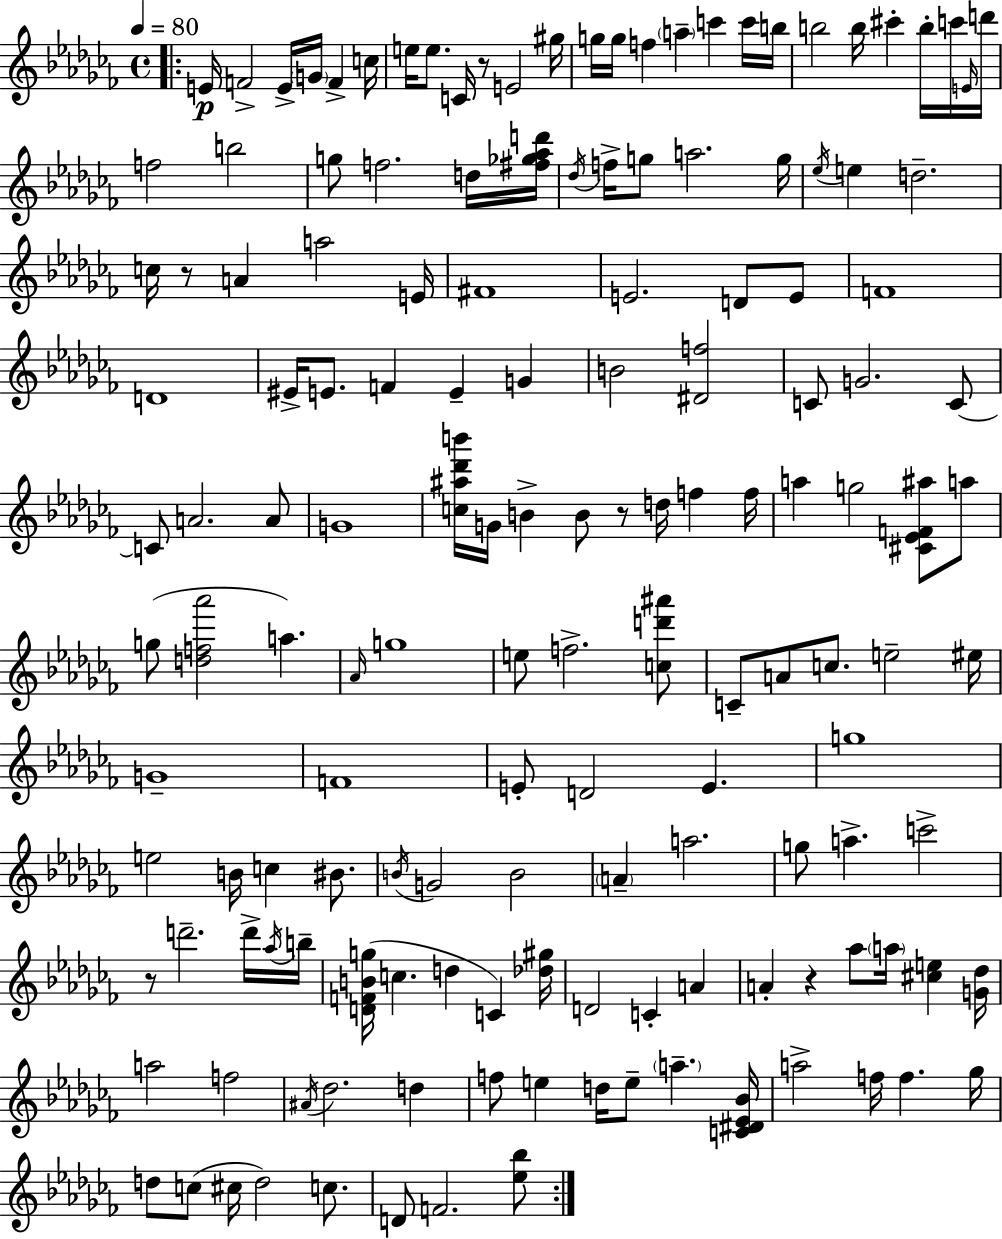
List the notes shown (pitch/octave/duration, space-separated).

E4/s F4/h E4/s G4/s F4/q C5/s E5/s E5/e. C4/s R/e E4/h G#5/s G5/s G5/s F5/q A5/q C6/q C6/s B5/s B5/h B5/s C#6/q B5/s C6/s {E4/s} D6/s F5/h B5/h G5/e F5/h. D5/s [F#5,Gb5,Ab5,D6]/s {Db5/s} F5/s G5/e A5/h. G5/s {Eb5/s} E5/q D5/h. C5/s R/e A4/q A5/h E4/s F#4/w E4/h. D4/e E4/e F4/w D4/w E#4/s E4/e. F4/q E4/q G4/q B4/h [D#4,F5]/h C4/e G4/h. C4/e C4/e A4/h. A4/e G4/w [C5,A#5,Db6,B6]/s G4/s B4/q B4/e R/e D5/s F5/q F5/s A5/q G5/h [C#4,Eb4,F4,A#5]/e A5/e G5/e [D5,F5,Ab6]/h A5/q. {Ab4/s} G5/w E5/e F5/h. [C5,D6,A#6]/e C4/e A4/e C5/e. E5/h E#5/s G4/w F4/w E4/e D4/h E4/q. G5/w E5/h B4/s C5/q B#4/e. {B4/s} G4/h B4/h A4/q A5/h. G5/e A5/q. C6/h R/e D6/h. D6/s {Ab5/s} B5/s [D4,F4,B4,G5]/s C5/q. D5/q C4/q [Db5,G#5]/s D4/h C4/q A4/q A4/q R/q Ab5/e A5/s [C#5,E5]/q [G4,Db5]/s A5/h F5/h {A#4/s} Db5/h. D5/q F5/e E5/q D5/s E5/e A5/q. [C4,D#4,Eb4,Bb4]/s A5/h F5/s F5/q. Gb5/s D5/e C5/e C#5/s D5/h C5/e. D4/e F4/h. [Eb5,Bb5]/e